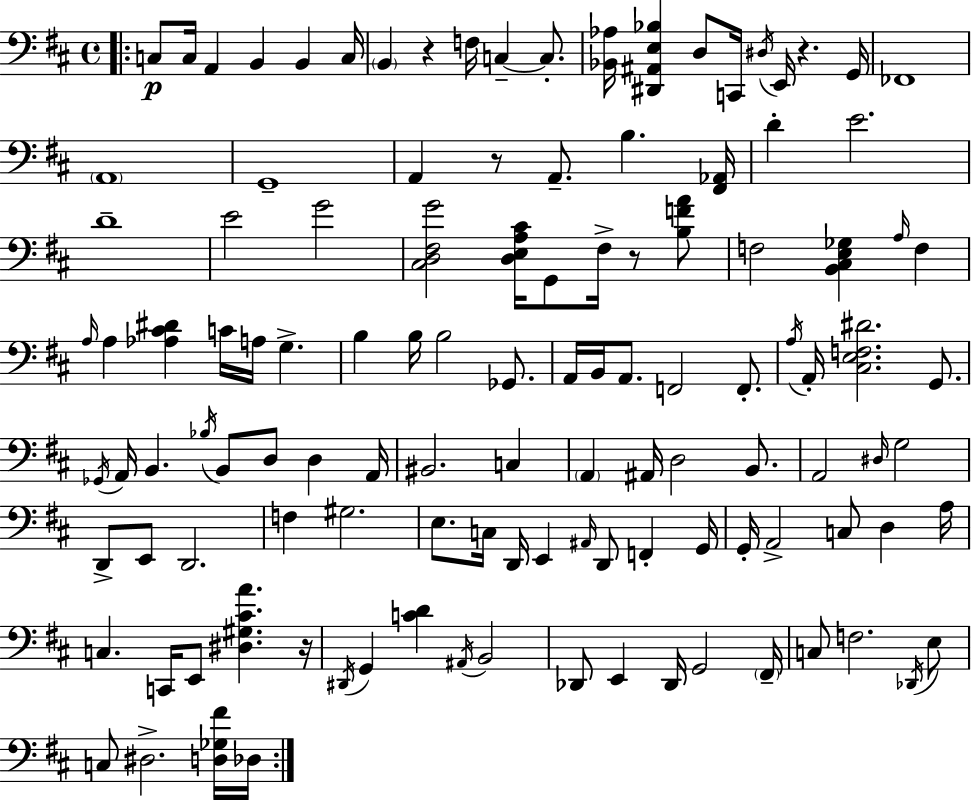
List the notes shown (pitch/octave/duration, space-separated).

C3/e C3/s A2/q B2/q B2/q C3/s B2/q R/q F3/s C3/q C3/e. [Bb2,Ab3]/s [D#2,A#2,E3,Bb3]/q D3/e C2/s {D#3/s} E2/s R/q. G2/s Fb2/w A2/w G2/w A2/q R/e A2/e. B3/q. [F#2,Ab2]/s D4/q E4/h. D4/w E4/h G4/h [C#3,D3,F#3,G4]/h [D3,E3,A3,C#4]/s G2/e F#3/s R/e [B3,F4,A4]/e F3/h [B2,C#3,E3,Gb3]/q {A3/s} F3/q {A3/s} A3/q [Ab3,C#4,D#4]/q C4/s A3/s G3/q. B3/q B3/s B3/h Gb2/e. A2/s B2/s A2/e. F2/h F2/e. {A3/s} A2/s [C#3,E3,F3,D#4]/h. G2/e. {Gb2/s} A2/s B2/q. {Bb3/s} B2/e D3/e D3/q A2/s B#2/h. C3/q A2/q A#2/s D3/h B2/e. A2/h {D#3/s} G3/h D2/e E2/e D2/h. F3/q G#3/h. E3/e. C3/s D2/s E2/q {A#2/s} D2/e F2/q G2/s G2/s A2/h C3/e D3/q A3/s C3/q. C2/s E2/e [D#3,G#3,C#4,A4]/q. R/s {D#2/s} G2/q [C4,D4]/q {A#2/s} B2/h Db2/e E2/q Db2/s G2/h F#2/s C3/e F3/h. {Db2/s} E3/e C3/e D#3/h. [D3,Gb3,F#4]/s Db3/s